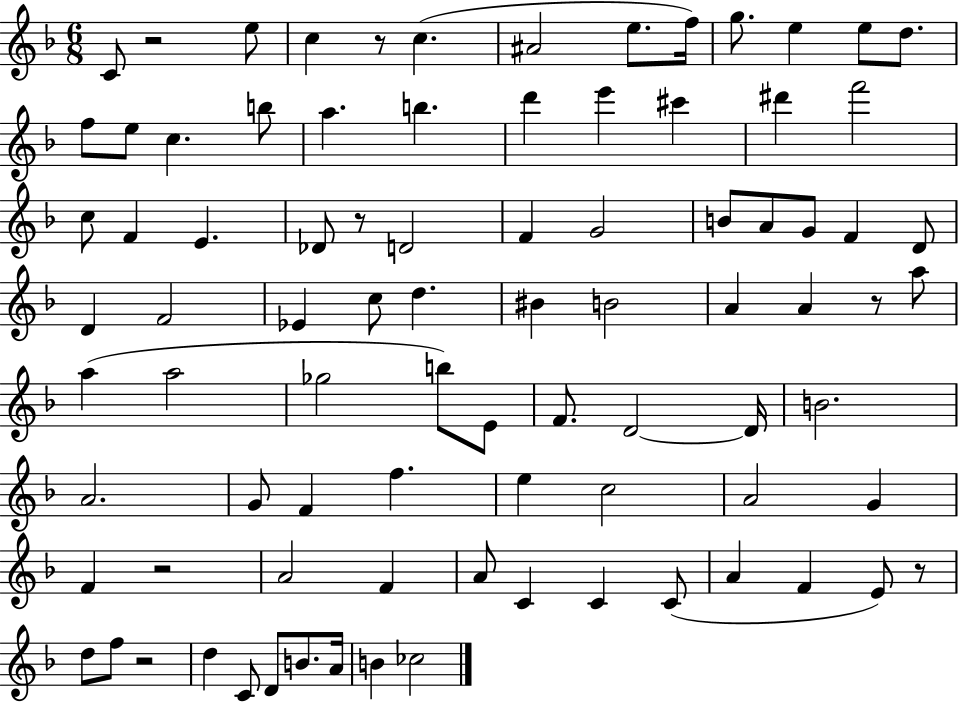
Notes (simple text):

C4/e R/h E5/e C5/q R/e C5/q. A#4/h E5/e. F5/s G5/e. E5/q E5/e D5/e. F5/e E5/e C5/q. B5/e A5/q. B5/q. D6/q E6/q C#6/q D#6/q F6/h C5/e F4/q E4/q. Db4/e R/e D4/h F4/q G4/h B4/e A4/e G4/e F4/q D4/e D4/q F4/h Eb4/q C5/e D5/q. B#4/q B4/h A4/q A4/q R/e A5/e A5/q A5/h Gb5/h B5/e E4/e F4/e. D4/h D4/s B4/h. A4/h. G4/e F4/q F5/q. E5/q C5/h A4/h G4/q F4/q R/h A4/h F4/q A4/e C4/q C4/q C4/e A4/q F4/q E4/e R/e D5/e F5/e R/h D5/q C4/e D4/e B4/e. A4/s B4/q Cb5/h